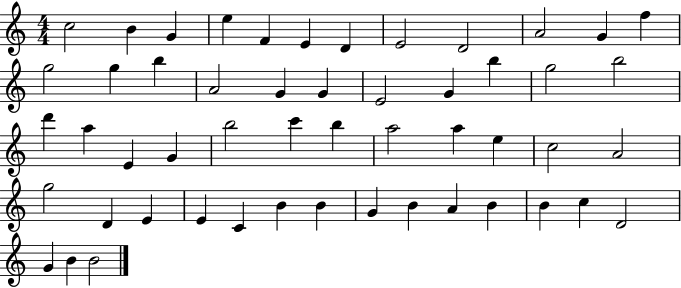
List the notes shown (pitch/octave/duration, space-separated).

C5/h B4/q G4/q E5/q F4/q E4/q D4/q E4/h D4/h A4/h G4/q F5/q G5/h G5/q B5/q A4/h G4/q G4/q E4/h G4/q B5/q G5/h B5/h D6/q A5/q E4/q G4/q B5/h C6/q B5/q A5/h A5/q E5/q C5/h A4/h G5/h D4/q E4/q E4/q C4/q B4/q B4/q G4/q B4/q A4/q B4/q B4/q C5/q D4/h G4/q B4/q B4/h